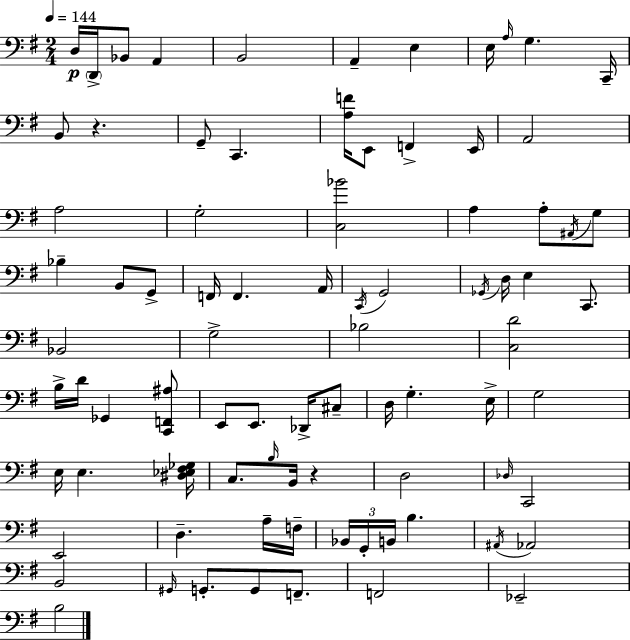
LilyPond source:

{
  \clef bass
  \numericTimeSignature
  \time 2/4
  \key g \major
  \tempo 4 = 144
  d16\p \parenthesize d,16-> bes,8 a,4 | b,2 | a,4-- e4 | e16 \grace { a16 } g4. c,16-- | \break b,8 r4. | g,8-- c,4. | <a f'>16 e,8 f,4-> e,16 | a,2 | \break a2 | g2-. | <c bes'>2 | a4 a8-. \acciaccatura { ais,16 } g8 | \break bes4-- b,8 g,8-> | f,16 f,4. a,16 | \acciaccatura { c,16 } g,2 | \acciaccatura { ges,16 } d16 e4 c,8. | \break bes,2 | g2-> | bes2 | <c d'>2 | \break b16-> d'16 ges,4 <c, f, ais>8 | e,8 e,8. des,16-> cis8-- | d16 g4.-. e16-> | g2 | \break e16 e4. <dis ees fis ges>16 | c8. \grace { b16 } b,16 r4 | d2 | \grace { des16 } c,2 | \break e,2 | d4.-- a16-- f16-- | \tuplet 3/2 { bes,16 g,16-. b,16 } b4. | \acciaccatura { ais,16 } aes,2 | \break b,2 | \grace { gis,16 } g,8.-. g,8 f,8.-- | f,2 | ees,2-- | \break b2 | \bar "|."
}